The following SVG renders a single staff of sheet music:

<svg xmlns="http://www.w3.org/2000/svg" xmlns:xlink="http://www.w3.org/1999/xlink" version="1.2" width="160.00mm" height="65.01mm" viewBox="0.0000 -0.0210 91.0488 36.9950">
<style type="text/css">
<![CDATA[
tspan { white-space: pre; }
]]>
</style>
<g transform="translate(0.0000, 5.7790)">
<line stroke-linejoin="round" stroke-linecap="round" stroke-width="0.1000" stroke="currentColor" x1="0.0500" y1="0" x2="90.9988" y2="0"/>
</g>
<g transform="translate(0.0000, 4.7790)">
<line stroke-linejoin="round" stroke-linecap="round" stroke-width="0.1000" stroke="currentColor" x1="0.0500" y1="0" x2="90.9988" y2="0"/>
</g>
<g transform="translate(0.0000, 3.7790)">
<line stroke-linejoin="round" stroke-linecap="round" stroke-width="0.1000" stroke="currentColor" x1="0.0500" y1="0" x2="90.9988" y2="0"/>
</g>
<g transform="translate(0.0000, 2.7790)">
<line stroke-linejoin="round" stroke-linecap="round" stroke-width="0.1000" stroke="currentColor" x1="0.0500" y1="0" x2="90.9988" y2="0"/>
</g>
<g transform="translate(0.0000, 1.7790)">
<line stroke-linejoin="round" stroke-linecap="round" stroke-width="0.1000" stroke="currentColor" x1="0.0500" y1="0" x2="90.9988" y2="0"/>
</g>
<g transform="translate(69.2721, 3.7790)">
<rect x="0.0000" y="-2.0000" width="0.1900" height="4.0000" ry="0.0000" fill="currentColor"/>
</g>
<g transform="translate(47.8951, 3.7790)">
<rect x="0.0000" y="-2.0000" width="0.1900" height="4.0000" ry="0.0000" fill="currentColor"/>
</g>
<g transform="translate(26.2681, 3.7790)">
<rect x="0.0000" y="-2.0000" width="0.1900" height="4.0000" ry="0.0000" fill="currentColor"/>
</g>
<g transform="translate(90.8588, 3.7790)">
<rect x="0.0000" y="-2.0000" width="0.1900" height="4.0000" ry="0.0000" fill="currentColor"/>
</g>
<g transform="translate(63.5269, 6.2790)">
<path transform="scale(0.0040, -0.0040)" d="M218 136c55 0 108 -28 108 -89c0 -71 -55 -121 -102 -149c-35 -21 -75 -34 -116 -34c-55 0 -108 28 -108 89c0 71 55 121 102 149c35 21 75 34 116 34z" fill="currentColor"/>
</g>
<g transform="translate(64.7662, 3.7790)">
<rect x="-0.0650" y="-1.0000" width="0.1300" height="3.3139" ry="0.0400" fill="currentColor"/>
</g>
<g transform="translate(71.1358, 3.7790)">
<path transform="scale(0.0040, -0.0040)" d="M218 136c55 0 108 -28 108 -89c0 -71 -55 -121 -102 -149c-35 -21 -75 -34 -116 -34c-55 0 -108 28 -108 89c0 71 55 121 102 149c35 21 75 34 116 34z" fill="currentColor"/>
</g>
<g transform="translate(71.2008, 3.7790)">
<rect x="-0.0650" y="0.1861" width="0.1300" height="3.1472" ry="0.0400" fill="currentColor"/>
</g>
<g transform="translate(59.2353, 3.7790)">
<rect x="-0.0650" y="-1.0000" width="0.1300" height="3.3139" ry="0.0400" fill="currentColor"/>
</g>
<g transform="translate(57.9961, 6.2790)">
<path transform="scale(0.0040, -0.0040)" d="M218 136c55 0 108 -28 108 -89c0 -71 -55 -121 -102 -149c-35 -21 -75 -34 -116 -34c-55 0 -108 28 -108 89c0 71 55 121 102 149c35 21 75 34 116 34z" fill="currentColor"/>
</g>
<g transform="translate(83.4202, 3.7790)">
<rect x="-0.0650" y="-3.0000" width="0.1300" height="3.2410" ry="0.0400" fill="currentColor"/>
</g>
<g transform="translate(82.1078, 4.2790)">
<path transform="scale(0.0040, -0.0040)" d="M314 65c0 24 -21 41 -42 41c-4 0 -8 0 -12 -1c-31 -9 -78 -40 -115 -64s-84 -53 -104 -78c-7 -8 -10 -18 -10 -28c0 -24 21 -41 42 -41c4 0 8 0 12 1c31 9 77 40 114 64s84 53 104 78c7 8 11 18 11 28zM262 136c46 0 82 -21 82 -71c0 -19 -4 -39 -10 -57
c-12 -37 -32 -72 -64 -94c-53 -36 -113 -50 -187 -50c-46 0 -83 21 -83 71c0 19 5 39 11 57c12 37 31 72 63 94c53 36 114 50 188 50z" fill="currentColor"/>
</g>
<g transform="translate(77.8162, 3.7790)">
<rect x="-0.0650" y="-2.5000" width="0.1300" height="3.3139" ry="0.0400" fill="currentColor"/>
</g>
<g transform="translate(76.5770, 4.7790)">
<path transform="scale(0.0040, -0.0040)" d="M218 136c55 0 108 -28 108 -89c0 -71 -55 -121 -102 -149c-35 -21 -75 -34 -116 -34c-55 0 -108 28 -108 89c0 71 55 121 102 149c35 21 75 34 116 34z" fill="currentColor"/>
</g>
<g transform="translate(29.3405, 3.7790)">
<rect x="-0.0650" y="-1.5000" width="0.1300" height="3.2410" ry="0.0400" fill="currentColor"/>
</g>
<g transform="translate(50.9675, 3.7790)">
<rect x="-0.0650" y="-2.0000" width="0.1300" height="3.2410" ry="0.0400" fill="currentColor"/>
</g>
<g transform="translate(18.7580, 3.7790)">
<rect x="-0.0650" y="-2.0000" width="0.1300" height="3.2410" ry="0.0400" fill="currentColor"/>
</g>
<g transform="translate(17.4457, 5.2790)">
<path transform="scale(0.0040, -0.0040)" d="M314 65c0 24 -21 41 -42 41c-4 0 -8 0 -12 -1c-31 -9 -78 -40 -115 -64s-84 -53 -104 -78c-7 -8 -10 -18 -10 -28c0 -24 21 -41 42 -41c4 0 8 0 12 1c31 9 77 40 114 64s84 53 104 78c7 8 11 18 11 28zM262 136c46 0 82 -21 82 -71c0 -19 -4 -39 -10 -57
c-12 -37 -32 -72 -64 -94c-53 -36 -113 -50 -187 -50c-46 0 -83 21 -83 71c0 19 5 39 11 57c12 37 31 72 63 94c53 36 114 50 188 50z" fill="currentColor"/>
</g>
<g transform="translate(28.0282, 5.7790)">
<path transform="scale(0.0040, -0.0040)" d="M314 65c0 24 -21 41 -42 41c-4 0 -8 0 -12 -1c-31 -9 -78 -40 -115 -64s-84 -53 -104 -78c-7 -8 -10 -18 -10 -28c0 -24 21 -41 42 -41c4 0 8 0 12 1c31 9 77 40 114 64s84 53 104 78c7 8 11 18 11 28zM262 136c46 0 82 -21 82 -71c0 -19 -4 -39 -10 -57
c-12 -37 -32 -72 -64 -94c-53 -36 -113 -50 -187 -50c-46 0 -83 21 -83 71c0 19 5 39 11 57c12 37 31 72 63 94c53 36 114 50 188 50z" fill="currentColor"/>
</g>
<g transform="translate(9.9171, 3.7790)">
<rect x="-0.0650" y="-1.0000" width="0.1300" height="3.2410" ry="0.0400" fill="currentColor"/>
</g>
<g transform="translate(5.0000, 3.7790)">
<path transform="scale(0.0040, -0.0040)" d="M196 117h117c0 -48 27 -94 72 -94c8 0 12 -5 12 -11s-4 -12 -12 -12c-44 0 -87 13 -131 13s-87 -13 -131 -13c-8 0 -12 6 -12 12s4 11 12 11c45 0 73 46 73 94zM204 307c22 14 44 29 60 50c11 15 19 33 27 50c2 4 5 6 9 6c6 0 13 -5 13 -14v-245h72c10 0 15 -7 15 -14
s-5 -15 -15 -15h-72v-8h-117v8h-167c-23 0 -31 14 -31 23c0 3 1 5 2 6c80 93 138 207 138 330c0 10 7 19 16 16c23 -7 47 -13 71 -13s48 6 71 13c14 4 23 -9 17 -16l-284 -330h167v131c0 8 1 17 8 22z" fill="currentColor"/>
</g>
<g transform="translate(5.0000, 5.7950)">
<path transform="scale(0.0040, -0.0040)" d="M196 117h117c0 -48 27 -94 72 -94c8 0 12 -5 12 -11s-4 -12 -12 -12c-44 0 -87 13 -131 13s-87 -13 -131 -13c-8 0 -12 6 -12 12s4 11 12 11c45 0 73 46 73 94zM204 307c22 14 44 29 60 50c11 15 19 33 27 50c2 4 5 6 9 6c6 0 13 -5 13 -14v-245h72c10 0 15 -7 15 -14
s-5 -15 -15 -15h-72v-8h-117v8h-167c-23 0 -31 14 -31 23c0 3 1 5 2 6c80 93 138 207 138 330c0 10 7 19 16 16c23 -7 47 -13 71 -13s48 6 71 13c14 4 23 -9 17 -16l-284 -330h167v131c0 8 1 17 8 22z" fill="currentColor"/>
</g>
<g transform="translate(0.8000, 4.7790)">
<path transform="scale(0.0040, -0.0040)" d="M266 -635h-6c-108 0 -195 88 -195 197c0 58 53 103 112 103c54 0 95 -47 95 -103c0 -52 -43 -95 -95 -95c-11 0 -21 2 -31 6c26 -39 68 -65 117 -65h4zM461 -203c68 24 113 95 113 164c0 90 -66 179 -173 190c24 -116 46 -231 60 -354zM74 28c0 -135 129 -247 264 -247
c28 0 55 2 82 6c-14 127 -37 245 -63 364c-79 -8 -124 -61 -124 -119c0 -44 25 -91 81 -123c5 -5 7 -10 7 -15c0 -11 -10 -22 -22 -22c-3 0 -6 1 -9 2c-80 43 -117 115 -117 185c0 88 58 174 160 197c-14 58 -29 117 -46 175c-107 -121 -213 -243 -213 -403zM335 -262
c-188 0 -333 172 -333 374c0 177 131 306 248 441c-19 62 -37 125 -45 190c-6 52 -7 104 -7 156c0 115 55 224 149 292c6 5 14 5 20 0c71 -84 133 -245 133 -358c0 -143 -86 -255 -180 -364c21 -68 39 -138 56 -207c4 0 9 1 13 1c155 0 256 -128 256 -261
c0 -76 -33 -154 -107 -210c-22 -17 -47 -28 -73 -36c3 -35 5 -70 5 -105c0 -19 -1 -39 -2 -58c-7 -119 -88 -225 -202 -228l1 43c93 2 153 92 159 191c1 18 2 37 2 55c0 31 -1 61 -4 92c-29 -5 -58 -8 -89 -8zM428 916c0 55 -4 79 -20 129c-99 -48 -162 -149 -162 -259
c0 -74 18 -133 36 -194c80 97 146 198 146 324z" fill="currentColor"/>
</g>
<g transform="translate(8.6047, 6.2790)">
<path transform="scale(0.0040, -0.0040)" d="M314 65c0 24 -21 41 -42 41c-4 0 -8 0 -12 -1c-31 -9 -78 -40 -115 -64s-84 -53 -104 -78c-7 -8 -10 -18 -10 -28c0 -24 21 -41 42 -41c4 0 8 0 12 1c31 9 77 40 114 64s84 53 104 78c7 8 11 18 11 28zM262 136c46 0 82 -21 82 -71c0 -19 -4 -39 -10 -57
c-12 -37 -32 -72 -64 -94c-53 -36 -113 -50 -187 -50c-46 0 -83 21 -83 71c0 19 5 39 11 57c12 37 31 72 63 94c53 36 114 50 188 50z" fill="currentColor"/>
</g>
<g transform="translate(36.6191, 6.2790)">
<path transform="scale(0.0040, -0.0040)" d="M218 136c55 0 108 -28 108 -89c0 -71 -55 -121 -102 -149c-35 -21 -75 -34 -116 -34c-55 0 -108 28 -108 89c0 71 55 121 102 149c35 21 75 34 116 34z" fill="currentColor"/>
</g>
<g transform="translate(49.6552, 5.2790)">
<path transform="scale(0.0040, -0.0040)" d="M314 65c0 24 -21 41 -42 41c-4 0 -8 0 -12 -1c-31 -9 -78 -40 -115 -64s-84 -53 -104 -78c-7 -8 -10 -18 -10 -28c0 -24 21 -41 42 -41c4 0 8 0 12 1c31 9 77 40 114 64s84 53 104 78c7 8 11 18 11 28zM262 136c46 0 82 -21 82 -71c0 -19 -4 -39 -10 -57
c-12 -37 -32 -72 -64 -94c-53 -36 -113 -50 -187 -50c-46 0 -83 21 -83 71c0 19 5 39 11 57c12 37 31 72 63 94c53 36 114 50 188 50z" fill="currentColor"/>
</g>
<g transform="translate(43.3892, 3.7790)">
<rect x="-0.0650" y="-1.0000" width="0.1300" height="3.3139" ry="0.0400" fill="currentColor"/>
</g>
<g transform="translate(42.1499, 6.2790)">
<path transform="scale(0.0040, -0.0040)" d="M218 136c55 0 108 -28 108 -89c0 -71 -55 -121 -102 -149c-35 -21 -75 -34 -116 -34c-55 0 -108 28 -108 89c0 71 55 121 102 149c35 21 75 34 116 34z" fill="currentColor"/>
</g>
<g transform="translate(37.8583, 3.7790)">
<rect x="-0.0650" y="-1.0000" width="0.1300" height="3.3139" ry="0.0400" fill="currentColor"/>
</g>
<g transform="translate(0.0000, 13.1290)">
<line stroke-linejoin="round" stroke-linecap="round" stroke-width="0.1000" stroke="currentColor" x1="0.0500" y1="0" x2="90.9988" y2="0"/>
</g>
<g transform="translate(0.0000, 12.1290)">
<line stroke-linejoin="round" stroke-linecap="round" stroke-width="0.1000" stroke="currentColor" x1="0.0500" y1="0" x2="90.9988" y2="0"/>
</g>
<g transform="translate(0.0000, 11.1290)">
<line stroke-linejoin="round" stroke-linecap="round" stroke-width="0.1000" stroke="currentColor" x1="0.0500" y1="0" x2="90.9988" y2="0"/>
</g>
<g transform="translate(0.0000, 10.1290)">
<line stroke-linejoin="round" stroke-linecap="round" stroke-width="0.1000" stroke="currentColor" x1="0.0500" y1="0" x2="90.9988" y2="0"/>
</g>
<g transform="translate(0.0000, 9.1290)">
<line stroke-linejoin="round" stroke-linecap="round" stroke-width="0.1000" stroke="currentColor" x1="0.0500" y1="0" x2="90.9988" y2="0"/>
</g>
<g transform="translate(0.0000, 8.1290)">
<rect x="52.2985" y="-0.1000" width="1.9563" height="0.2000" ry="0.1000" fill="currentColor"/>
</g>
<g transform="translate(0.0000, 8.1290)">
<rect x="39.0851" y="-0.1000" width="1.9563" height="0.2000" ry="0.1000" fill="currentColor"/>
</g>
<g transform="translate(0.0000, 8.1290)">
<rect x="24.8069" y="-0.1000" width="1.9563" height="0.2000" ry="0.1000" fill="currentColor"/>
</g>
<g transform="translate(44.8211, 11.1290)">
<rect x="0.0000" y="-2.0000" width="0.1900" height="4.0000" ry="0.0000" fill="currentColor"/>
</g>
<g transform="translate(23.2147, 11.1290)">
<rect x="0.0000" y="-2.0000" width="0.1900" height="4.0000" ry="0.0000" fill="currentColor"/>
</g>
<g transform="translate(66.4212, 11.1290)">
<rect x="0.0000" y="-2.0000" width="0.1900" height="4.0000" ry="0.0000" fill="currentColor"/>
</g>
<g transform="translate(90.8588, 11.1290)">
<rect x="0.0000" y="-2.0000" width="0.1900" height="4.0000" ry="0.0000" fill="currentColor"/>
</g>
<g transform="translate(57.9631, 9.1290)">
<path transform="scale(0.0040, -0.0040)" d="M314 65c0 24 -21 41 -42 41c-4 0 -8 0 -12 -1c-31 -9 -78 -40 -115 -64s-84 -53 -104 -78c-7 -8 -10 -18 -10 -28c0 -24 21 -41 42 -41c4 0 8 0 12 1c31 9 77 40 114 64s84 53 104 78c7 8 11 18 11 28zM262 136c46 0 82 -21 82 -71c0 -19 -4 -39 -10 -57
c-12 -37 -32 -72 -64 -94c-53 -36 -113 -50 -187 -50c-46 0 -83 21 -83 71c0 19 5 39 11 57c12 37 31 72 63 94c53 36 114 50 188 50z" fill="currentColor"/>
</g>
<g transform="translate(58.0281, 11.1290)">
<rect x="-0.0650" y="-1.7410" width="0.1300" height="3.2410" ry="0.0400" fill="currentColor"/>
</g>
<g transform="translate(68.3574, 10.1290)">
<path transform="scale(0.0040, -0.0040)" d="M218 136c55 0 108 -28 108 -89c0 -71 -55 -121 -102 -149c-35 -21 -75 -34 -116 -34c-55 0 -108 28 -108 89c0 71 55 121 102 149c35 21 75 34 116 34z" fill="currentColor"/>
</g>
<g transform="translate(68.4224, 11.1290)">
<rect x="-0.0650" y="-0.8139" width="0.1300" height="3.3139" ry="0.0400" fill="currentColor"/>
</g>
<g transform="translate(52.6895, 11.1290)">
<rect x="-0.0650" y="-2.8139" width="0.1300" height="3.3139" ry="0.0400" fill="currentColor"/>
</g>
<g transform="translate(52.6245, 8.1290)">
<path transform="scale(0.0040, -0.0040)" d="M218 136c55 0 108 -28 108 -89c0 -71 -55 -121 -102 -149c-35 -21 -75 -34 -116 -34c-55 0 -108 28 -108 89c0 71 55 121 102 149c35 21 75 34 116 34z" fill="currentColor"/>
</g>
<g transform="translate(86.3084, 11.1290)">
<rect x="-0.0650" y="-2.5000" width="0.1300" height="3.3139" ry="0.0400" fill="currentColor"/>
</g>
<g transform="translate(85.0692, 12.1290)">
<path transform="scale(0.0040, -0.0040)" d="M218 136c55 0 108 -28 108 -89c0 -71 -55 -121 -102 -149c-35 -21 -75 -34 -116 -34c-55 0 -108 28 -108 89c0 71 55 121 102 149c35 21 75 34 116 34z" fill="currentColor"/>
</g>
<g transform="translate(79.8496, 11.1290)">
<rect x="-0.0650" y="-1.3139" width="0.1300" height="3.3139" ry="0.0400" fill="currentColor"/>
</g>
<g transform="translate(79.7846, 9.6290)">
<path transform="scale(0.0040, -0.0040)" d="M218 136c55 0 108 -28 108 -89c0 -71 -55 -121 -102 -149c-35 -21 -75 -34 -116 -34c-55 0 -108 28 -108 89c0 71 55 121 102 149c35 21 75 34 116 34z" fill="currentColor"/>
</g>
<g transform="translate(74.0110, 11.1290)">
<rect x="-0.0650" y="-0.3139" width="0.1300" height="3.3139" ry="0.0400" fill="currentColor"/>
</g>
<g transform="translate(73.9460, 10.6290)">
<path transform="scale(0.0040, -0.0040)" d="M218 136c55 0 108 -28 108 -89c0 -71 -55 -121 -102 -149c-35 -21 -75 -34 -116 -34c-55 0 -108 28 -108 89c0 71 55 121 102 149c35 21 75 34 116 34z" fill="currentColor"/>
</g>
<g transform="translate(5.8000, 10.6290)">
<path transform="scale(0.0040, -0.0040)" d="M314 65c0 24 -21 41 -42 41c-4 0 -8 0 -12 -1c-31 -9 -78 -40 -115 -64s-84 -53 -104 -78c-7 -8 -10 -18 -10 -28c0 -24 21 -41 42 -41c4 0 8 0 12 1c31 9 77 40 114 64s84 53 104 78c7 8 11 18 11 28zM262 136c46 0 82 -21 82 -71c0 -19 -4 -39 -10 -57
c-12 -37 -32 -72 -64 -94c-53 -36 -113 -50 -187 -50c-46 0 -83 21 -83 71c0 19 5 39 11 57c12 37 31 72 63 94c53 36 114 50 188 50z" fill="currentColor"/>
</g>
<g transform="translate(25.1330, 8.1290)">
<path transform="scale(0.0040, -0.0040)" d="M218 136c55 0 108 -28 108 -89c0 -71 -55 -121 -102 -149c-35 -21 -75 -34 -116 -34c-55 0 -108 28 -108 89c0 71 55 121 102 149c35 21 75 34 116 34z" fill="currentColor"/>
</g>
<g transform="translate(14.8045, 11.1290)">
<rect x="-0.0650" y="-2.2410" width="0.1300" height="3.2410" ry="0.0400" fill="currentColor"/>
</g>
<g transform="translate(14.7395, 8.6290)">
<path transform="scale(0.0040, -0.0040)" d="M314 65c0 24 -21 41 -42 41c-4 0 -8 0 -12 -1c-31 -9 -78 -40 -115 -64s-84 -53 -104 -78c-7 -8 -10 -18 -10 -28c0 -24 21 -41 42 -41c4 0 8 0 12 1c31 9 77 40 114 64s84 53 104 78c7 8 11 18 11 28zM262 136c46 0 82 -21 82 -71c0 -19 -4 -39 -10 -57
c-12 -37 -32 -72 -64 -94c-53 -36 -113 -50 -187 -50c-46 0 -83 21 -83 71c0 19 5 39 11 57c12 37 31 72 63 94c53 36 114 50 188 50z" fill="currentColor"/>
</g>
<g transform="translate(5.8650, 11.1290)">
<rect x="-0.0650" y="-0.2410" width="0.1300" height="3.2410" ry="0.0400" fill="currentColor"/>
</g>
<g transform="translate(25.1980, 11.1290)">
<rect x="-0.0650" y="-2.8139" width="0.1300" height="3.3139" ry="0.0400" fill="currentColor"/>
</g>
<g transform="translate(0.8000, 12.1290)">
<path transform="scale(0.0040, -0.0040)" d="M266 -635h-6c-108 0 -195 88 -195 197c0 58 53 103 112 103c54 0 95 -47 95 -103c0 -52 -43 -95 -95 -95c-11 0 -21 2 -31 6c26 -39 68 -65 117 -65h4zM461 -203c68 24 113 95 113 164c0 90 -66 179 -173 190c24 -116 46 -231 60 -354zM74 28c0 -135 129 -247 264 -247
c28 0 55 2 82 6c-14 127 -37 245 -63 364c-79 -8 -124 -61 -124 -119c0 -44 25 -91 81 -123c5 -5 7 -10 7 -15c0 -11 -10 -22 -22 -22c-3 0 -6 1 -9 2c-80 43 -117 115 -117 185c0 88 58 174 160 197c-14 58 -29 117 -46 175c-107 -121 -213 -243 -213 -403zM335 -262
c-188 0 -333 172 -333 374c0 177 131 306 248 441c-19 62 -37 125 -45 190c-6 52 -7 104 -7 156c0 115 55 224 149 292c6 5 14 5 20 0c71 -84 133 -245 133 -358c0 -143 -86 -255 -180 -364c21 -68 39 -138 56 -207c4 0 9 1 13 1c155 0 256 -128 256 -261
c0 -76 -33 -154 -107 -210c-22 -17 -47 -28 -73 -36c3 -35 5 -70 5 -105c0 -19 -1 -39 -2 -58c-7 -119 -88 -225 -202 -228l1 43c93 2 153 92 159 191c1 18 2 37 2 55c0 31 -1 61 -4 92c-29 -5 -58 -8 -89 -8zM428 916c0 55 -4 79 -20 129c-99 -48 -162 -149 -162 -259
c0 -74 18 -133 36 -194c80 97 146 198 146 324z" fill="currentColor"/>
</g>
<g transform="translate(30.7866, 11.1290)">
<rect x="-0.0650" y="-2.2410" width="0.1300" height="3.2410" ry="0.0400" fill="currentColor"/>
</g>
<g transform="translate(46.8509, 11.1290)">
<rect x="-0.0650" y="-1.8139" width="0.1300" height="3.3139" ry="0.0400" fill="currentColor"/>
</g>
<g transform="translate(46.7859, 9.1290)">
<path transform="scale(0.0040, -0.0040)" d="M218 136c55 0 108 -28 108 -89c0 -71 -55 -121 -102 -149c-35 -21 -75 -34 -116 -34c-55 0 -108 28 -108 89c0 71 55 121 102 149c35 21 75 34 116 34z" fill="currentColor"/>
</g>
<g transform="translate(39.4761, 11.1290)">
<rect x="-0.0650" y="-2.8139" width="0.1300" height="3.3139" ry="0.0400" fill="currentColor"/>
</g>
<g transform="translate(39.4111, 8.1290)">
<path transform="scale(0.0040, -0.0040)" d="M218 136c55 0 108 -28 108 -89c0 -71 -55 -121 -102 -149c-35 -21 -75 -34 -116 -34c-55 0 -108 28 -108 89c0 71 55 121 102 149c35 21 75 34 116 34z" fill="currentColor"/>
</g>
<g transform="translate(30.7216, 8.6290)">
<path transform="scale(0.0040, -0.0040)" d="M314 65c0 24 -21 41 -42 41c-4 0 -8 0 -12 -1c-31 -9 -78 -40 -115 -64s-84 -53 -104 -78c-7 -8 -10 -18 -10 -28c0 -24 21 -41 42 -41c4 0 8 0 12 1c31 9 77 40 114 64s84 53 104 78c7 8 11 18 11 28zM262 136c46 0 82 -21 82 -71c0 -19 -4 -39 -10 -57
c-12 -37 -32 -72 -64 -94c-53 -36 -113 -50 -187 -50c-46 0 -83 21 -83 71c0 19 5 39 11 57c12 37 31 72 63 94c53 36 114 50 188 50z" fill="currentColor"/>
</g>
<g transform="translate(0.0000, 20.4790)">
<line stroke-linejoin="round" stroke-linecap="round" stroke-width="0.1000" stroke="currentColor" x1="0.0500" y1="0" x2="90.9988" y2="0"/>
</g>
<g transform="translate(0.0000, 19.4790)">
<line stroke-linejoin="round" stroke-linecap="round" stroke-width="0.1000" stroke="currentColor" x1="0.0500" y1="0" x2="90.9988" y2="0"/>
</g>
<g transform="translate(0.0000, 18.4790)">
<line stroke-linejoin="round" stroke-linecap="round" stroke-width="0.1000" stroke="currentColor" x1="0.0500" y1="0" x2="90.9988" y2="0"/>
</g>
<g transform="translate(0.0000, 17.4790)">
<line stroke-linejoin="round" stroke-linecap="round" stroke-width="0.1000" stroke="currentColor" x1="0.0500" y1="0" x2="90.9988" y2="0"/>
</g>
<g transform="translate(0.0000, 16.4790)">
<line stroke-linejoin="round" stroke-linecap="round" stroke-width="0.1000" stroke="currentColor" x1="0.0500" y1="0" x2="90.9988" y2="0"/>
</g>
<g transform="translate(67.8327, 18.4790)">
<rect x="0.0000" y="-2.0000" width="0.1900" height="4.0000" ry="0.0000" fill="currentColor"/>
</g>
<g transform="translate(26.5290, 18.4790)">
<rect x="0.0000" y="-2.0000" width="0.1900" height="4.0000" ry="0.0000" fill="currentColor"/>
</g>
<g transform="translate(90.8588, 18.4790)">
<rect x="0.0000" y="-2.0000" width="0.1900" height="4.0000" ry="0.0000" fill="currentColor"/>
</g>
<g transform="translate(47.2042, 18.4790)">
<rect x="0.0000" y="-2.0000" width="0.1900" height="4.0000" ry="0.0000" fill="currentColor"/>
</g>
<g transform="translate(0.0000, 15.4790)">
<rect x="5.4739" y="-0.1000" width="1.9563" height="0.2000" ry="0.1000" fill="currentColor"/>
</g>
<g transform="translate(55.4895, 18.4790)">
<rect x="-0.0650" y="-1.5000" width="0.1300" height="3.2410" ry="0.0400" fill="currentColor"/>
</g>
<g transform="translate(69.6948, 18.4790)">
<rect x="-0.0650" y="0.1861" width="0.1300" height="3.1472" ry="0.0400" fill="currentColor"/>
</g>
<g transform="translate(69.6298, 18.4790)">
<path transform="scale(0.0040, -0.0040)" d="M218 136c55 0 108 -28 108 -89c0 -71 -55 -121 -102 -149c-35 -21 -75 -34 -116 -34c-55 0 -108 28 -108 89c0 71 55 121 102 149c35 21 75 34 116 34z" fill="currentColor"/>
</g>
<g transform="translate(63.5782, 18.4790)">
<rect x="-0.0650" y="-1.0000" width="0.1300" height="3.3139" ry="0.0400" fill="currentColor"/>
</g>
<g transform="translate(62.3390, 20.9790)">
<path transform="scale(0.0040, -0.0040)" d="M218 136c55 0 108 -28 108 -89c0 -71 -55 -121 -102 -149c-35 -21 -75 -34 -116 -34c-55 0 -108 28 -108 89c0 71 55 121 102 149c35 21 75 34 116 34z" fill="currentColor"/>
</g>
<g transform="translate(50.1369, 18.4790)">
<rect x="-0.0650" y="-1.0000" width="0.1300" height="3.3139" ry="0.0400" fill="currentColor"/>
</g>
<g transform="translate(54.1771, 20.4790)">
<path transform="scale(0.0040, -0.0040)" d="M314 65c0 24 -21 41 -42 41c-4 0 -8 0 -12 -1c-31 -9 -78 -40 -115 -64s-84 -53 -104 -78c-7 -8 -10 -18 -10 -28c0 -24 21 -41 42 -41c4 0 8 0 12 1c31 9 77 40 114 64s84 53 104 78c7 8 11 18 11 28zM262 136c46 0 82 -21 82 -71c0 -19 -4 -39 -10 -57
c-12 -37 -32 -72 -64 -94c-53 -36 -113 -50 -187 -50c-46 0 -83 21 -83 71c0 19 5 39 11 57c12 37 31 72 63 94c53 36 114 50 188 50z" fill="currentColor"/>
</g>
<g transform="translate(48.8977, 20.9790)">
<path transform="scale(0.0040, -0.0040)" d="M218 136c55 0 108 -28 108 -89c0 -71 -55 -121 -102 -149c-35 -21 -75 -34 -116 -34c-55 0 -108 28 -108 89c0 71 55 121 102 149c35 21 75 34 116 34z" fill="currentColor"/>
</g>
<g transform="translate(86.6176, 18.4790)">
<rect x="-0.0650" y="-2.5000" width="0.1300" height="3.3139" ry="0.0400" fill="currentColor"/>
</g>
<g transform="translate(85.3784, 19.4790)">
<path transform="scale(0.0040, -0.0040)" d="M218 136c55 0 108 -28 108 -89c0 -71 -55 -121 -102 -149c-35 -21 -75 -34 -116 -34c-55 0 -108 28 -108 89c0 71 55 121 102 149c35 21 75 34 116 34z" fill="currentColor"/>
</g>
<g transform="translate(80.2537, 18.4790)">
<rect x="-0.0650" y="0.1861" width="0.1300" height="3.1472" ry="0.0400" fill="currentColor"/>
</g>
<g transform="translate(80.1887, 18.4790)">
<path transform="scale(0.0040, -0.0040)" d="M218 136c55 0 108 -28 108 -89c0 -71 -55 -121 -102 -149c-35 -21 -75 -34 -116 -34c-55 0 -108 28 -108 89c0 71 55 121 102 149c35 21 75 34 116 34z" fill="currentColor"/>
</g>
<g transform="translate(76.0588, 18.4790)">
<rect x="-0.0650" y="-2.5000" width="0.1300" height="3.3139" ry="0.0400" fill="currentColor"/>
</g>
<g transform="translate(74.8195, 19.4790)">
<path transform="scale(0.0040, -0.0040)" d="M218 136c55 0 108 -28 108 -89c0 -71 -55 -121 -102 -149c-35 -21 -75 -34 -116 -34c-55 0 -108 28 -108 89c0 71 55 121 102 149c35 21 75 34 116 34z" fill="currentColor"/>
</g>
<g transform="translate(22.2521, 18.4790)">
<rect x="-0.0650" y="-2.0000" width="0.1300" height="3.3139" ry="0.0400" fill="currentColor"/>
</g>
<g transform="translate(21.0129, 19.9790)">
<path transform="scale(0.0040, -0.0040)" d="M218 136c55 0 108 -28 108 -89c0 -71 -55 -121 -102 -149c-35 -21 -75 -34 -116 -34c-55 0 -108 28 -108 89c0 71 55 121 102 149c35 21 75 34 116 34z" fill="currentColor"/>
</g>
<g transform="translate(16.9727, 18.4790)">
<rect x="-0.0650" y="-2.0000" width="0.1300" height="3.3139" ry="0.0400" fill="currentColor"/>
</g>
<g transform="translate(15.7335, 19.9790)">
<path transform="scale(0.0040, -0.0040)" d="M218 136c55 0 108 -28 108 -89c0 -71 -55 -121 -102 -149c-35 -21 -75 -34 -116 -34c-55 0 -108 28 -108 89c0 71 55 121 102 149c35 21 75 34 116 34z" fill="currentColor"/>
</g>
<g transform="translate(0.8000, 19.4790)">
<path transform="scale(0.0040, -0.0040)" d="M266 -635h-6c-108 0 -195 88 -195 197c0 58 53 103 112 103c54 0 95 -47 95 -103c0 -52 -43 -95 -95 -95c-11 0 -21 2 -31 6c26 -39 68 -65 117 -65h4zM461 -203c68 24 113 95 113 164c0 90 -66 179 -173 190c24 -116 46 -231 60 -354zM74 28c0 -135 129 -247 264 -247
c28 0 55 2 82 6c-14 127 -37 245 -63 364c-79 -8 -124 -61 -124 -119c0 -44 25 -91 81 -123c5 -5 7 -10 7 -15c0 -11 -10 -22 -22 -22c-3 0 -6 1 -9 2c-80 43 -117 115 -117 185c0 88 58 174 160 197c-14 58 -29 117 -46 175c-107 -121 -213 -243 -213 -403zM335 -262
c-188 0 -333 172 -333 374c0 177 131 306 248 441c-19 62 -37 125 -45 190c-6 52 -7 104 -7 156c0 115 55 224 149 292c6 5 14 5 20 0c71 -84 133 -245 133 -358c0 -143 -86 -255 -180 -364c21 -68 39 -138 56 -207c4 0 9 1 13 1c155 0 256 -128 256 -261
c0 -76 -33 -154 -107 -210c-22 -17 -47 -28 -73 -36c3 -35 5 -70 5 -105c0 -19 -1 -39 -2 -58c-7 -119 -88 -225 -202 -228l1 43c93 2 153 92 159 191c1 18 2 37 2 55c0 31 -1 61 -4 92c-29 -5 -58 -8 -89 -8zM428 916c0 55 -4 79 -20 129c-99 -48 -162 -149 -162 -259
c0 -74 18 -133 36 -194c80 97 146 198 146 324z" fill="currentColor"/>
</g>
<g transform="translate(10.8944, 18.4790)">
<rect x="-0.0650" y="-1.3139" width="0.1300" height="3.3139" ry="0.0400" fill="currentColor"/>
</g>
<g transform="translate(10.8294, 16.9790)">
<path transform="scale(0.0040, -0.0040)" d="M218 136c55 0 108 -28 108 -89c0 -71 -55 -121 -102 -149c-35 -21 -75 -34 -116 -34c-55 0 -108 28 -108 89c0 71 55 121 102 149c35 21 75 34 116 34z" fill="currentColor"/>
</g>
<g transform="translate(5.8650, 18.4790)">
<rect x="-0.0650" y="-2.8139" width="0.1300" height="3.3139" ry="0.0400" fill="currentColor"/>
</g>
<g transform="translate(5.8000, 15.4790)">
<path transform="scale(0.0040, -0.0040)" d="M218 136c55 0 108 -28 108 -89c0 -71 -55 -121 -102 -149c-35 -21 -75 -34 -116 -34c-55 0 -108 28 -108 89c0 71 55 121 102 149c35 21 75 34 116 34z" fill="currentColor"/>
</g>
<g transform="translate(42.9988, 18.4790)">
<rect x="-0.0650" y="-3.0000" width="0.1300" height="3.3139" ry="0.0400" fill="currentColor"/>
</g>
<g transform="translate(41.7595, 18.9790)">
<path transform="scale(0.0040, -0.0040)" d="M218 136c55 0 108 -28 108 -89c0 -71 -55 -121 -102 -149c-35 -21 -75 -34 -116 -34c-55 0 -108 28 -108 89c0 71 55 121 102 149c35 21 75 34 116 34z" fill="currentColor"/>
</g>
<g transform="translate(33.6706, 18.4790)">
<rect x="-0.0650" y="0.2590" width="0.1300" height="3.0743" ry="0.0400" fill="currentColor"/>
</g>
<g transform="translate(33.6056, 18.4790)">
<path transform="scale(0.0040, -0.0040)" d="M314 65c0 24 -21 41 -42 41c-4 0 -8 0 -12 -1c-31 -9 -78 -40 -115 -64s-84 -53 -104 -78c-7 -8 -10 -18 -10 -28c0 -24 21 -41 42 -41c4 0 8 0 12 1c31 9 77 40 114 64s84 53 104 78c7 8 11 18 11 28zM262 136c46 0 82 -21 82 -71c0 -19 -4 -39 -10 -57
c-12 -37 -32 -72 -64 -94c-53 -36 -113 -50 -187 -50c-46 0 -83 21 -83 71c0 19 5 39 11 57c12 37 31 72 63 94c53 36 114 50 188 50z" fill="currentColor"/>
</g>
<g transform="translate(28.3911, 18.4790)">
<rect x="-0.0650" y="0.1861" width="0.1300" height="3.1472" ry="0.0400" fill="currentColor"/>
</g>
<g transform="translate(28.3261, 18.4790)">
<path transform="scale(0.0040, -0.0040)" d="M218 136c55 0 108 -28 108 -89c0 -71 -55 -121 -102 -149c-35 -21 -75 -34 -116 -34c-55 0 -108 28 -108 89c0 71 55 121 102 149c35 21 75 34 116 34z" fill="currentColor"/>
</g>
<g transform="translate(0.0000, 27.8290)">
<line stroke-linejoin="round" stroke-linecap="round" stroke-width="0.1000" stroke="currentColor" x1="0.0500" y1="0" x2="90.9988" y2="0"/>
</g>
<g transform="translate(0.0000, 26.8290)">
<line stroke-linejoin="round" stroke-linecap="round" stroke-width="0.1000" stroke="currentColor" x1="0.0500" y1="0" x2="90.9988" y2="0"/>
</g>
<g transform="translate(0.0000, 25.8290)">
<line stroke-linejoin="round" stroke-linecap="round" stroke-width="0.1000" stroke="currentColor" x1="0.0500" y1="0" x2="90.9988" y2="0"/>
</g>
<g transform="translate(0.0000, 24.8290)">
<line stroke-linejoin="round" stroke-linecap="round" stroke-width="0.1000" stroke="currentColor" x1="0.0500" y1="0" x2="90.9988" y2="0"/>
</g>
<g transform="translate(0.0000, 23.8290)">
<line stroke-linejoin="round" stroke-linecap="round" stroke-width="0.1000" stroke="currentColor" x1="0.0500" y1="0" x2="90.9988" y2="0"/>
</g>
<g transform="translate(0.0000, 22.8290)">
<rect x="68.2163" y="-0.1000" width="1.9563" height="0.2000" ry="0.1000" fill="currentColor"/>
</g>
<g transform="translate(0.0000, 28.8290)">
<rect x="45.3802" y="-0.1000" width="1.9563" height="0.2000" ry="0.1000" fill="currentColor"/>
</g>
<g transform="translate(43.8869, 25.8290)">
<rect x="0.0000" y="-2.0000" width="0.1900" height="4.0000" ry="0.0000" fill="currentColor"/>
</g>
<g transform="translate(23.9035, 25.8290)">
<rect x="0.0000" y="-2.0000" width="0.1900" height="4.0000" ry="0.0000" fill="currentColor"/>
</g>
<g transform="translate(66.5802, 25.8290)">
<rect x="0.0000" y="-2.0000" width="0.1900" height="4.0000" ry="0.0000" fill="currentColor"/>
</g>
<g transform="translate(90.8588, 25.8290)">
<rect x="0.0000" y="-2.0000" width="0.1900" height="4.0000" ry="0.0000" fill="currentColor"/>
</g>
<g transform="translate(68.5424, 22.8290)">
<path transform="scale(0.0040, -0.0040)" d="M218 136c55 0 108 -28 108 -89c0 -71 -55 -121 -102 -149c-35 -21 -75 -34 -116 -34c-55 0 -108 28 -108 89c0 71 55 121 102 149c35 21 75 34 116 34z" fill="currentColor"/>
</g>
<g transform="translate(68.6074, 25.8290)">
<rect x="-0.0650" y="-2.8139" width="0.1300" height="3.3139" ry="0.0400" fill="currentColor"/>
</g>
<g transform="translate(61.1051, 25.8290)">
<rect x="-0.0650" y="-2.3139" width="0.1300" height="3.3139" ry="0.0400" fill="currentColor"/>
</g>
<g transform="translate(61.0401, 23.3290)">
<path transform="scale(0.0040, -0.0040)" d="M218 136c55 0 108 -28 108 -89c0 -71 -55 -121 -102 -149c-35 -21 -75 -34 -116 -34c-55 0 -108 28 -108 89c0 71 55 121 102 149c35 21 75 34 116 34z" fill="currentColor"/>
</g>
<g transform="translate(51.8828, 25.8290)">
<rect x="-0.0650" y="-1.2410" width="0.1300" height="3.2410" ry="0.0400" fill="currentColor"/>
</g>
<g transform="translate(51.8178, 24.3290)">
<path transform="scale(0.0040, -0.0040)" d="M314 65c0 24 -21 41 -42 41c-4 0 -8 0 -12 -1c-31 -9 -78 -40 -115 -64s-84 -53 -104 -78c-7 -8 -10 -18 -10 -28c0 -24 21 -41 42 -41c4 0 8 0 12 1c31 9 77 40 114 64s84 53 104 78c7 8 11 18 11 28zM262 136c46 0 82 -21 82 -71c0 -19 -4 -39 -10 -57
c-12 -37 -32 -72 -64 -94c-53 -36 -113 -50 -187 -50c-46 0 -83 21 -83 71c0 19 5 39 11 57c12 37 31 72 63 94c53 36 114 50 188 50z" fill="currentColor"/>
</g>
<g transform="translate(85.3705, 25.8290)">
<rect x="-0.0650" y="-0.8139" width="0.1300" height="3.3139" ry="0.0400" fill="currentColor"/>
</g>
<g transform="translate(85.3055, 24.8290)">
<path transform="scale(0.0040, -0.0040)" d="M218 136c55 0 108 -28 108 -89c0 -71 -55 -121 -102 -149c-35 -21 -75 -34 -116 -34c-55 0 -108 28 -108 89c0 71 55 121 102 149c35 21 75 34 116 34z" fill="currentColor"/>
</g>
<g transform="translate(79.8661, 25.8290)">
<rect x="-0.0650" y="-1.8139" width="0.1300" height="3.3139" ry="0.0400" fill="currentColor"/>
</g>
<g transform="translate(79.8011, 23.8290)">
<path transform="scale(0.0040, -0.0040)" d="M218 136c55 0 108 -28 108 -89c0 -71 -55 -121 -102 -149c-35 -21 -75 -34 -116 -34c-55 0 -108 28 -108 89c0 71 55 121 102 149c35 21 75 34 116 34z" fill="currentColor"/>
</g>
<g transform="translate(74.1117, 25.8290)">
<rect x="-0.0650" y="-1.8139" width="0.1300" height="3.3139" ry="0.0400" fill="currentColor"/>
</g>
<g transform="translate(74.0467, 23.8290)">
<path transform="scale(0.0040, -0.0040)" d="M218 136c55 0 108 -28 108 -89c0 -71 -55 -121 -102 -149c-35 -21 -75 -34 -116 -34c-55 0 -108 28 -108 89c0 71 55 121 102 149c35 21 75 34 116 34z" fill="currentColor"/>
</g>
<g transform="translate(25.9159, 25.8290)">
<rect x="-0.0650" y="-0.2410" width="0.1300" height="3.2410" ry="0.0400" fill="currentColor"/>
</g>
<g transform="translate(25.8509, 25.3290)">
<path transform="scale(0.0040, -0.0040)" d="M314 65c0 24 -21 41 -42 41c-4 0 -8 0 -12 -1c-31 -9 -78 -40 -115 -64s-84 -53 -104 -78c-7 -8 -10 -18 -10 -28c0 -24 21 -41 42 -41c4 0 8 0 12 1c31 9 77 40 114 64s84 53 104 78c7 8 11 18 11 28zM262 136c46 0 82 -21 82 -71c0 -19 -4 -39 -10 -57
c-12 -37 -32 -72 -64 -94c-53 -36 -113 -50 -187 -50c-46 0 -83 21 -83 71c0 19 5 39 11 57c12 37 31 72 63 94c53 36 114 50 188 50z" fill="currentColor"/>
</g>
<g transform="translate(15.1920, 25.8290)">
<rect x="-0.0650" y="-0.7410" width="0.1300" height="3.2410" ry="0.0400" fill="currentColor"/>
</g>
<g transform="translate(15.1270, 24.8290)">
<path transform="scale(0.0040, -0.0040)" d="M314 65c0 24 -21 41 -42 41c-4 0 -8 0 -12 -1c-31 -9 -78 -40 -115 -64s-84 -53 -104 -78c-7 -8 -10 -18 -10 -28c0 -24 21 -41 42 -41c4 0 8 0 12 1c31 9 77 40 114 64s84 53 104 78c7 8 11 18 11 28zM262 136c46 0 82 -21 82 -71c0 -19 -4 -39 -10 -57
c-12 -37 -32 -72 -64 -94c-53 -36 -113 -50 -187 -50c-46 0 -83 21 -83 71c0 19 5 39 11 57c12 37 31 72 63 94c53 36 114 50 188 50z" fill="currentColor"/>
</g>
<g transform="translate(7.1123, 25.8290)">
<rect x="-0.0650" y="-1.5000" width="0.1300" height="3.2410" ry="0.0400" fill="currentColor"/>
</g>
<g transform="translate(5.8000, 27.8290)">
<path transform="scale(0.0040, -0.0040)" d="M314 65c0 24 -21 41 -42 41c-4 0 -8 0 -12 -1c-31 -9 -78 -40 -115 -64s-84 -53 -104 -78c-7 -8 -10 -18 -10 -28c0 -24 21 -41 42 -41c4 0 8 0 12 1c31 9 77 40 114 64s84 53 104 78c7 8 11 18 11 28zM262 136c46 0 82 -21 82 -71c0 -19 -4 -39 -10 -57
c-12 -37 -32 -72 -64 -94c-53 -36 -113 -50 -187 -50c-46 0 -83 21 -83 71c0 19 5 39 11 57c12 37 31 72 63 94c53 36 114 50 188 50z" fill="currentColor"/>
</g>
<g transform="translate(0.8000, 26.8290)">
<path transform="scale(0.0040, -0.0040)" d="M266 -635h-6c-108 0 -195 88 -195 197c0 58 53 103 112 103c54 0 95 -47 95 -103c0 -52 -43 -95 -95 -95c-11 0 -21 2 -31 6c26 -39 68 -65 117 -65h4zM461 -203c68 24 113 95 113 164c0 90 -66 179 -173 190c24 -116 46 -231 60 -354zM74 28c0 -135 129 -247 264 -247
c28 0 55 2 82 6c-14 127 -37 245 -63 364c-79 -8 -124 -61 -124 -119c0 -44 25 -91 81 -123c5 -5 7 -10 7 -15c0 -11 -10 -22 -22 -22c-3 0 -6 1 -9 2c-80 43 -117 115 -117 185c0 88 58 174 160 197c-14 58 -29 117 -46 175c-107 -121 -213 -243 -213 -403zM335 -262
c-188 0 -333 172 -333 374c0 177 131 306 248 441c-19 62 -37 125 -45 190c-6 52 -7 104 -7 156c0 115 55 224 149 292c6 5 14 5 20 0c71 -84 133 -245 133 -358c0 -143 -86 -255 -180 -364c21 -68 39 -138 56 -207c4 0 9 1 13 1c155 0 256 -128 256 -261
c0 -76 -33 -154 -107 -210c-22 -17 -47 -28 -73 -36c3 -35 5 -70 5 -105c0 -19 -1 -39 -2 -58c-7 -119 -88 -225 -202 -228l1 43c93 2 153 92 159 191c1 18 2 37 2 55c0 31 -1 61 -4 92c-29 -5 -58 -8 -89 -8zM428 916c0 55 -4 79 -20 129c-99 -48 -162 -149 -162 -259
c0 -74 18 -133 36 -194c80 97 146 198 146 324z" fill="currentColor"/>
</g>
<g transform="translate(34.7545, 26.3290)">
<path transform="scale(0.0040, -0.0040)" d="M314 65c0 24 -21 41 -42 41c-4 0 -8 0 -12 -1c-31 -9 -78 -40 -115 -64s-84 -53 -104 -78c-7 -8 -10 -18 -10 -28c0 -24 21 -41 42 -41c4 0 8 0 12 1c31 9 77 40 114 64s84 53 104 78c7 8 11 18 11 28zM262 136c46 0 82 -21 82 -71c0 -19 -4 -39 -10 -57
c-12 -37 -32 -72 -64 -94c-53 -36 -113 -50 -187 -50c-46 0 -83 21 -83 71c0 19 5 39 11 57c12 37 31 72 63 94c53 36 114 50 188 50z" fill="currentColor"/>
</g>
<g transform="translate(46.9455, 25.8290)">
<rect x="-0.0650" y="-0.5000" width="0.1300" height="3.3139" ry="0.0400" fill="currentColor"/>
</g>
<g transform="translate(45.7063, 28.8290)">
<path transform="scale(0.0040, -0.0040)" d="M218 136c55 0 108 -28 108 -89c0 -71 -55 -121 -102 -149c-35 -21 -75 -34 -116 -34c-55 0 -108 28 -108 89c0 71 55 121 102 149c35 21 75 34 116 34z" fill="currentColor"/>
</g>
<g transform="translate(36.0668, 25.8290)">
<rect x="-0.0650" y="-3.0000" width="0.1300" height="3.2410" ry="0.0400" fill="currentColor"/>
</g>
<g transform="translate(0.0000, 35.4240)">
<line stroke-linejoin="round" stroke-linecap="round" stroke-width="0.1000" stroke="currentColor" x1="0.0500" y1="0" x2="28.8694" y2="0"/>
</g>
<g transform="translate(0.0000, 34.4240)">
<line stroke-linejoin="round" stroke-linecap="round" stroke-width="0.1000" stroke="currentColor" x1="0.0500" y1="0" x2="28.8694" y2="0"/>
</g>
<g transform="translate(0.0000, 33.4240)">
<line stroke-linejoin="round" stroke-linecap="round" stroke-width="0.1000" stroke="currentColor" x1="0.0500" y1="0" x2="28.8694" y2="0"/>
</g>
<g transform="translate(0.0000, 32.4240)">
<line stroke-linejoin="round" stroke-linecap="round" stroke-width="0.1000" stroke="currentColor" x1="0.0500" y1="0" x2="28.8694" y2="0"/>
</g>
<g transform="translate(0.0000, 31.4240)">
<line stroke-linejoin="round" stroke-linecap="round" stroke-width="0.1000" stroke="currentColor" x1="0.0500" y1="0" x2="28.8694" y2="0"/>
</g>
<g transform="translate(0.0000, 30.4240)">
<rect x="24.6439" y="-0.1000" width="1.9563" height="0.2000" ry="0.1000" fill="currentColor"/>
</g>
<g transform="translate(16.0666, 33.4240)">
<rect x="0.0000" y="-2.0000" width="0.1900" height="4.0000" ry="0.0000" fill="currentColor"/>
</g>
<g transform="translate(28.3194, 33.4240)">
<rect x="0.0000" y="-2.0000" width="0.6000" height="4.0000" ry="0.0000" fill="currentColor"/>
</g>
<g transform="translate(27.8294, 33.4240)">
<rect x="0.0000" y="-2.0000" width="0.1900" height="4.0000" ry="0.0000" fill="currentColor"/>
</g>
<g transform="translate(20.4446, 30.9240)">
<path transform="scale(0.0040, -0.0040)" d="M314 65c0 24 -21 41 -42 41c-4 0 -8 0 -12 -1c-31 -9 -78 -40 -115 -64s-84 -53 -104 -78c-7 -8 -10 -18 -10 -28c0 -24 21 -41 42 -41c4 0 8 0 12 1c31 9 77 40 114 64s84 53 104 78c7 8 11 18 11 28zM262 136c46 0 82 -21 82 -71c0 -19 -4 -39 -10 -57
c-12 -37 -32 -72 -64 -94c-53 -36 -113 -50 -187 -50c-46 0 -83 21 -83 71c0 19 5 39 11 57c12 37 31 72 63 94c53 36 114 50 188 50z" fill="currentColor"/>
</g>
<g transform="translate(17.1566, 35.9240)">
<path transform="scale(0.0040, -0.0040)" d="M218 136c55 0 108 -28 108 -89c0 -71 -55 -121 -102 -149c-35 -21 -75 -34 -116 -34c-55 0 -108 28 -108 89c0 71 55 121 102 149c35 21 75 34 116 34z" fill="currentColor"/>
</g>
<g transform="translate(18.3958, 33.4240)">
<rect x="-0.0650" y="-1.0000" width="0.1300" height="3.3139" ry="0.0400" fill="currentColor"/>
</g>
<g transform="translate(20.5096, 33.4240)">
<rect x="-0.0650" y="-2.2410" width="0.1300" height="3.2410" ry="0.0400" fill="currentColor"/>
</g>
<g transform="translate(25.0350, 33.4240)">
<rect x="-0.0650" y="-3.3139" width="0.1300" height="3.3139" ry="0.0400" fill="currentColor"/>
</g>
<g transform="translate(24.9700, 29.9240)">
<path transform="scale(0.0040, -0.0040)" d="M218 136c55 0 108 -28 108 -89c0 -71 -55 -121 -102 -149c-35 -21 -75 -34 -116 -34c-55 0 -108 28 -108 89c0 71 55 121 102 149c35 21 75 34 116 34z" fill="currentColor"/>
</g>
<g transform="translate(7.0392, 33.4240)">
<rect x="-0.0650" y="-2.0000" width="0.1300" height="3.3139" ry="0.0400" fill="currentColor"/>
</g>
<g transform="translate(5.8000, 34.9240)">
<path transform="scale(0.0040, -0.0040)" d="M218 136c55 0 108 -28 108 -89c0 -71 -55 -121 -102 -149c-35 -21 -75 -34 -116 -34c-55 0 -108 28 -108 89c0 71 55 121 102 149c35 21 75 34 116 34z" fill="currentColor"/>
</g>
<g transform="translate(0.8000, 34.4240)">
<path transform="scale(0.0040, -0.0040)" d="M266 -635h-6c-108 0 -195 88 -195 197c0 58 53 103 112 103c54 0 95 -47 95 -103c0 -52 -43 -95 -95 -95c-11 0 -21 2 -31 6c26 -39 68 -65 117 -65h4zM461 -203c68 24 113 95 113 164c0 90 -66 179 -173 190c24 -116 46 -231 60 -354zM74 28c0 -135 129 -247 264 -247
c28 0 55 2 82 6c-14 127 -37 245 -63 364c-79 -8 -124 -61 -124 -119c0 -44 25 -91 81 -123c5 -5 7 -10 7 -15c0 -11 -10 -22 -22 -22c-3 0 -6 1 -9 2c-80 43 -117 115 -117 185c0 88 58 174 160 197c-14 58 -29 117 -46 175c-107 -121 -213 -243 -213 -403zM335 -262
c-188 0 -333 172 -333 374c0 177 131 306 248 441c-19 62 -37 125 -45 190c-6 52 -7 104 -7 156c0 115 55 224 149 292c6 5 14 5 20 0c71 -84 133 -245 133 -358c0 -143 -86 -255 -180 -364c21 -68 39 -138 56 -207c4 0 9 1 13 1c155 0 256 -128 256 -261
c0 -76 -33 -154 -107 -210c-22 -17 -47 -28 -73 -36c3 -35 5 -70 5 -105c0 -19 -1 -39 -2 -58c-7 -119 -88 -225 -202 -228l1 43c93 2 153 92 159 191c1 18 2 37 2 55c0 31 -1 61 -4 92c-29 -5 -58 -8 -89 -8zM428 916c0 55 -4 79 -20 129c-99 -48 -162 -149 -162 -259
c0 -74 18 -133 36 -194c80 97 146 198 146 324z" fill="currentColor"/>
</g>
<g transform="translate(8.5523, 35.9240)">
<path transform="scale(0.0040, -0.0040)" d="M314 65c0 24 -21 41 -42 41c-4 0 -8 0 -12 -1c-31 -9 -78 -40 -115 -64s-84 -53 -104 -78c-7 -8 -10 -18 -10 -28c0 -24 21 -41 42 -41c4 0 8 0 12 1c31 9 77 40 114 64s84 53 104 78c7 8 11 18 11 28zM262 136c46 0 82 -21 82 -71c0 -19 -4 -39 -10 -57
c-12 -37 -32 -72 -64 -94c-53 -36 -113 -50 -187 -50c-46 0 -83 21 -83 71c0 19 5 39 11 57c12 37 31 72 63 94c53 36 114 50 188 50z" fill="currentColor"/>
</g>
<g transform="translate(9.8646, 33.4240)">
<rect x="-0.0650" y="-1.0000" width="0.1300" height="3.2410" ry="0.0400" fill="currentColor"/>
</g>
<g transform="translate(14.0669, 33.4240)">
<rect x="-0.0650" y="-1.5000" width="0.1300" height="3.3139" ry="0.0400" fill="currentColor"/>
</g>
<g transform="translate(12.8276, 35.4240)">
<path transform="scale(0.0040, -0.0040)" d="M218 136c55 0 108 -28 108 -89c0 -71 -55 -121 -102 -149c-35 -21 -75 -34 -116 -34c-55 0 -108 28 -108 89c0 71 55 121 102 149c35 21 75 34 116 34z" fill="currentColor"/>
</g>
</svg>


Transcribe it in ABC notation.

X:1
T:
M:4/4
L:1/8
K:C
D4 F4 | E4 D2 D2 | F4 D2 D2 | B2 G2 A4 |
c4 g4 | a2 g4 a2 | f2 a2 f4 | d2 c2 e2 G2 |
a2 e2 F2 F2 | B2 B4 A2 | D2 E4 D2 | B2 G2 B2 G2 |
E4 d4 | c4 A4 | C2 e4 g2 | a2 f2 f2 d2 |
F2 D4 E2 | D2 g4 b2 |]